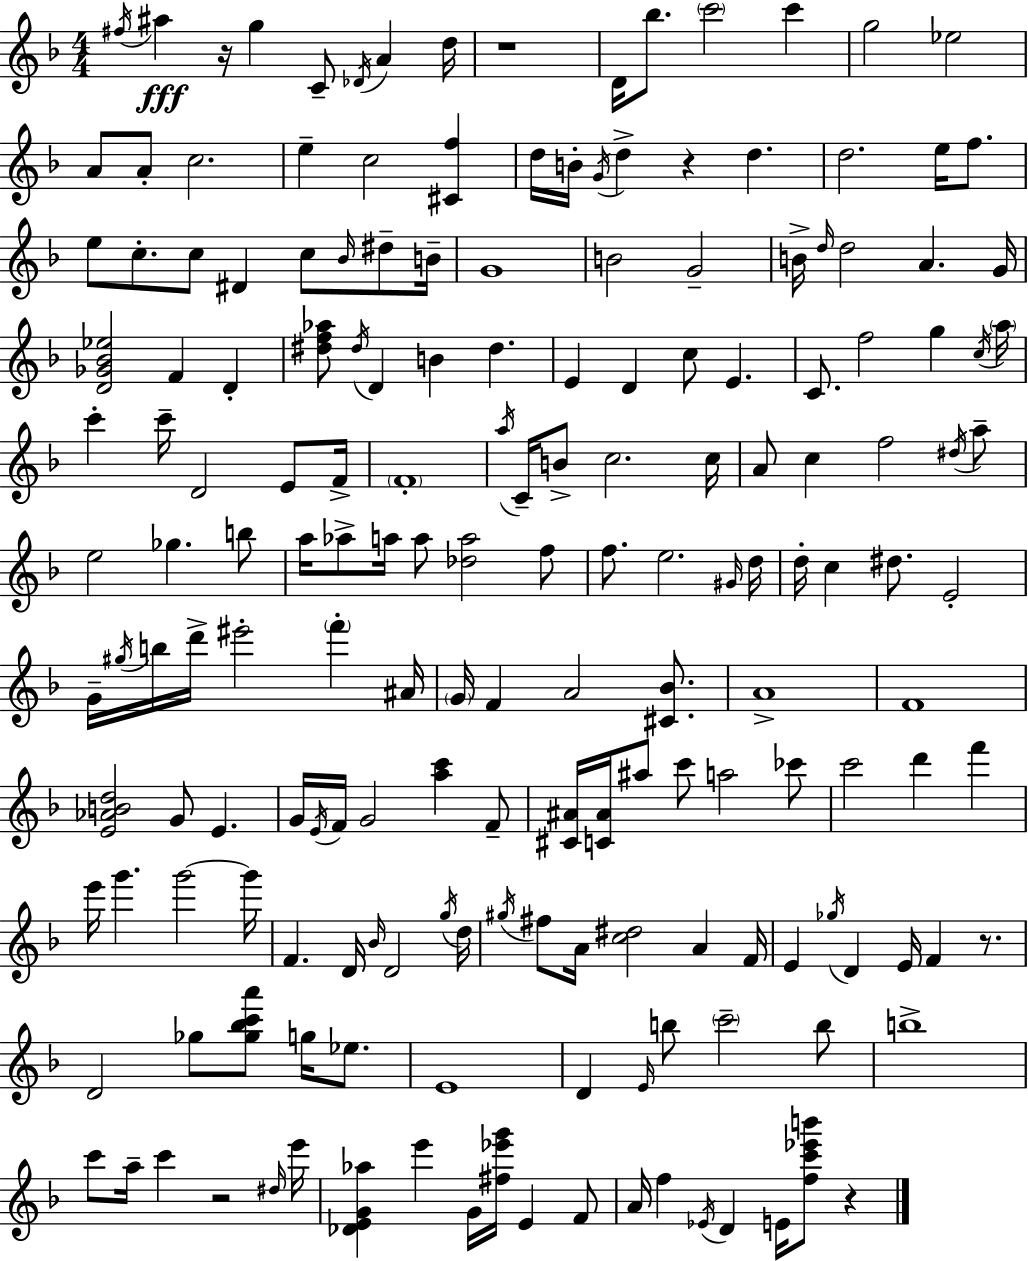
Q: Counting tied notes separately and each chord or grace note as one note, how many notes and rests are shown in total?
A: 180